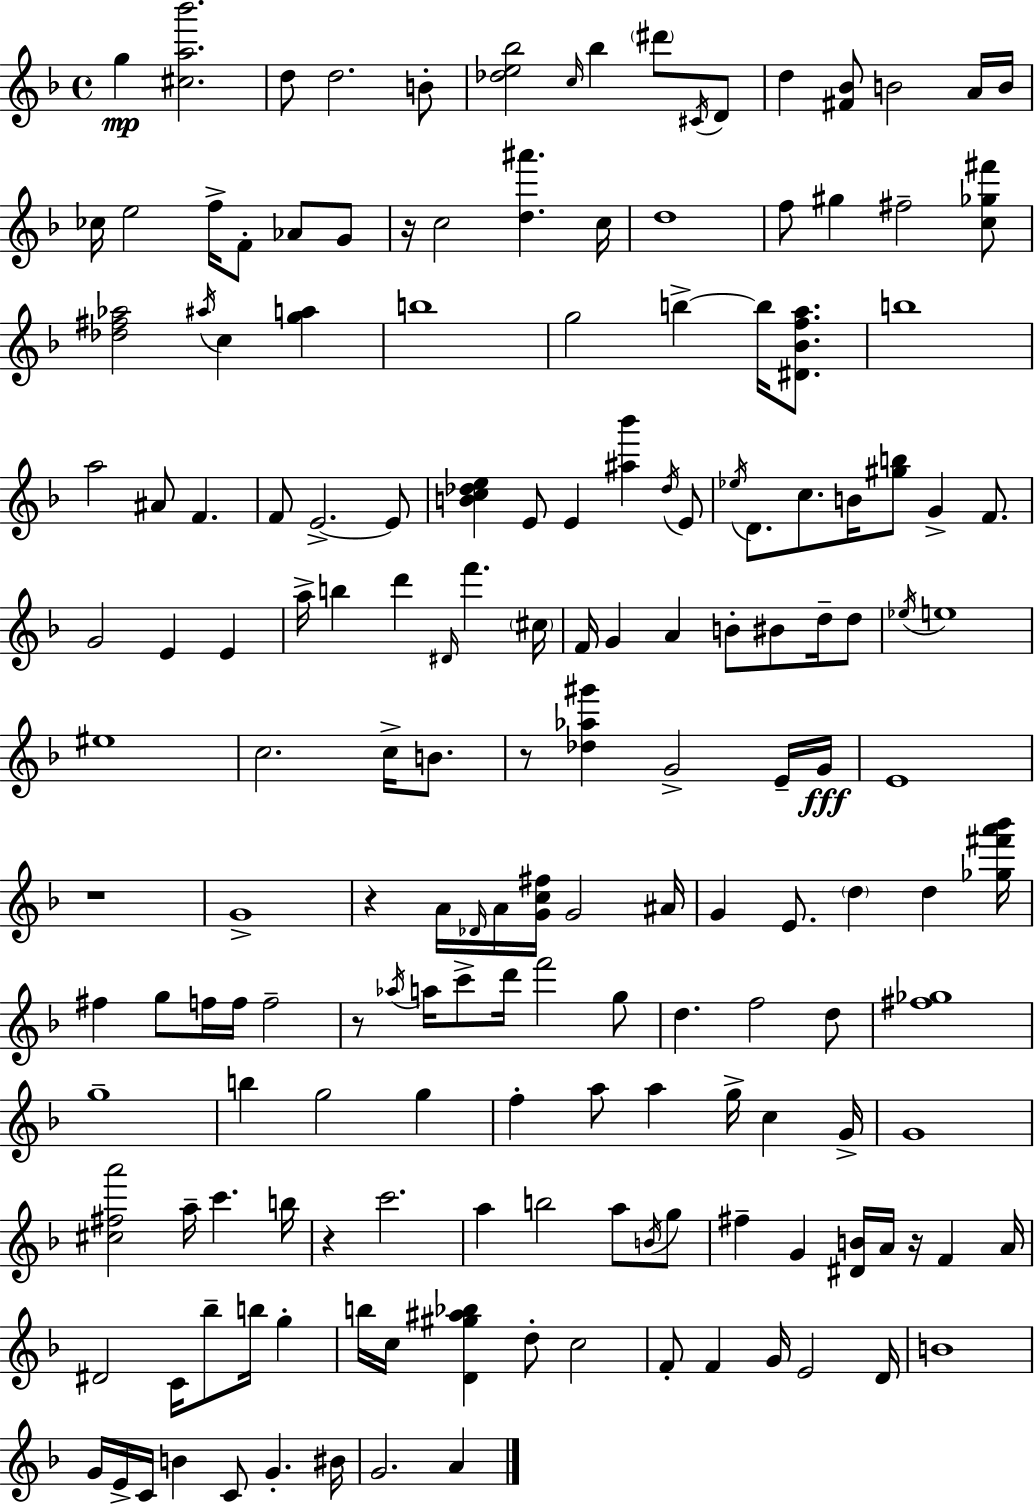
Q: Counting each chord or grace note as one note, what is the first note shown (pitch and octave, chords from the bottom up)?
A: G5